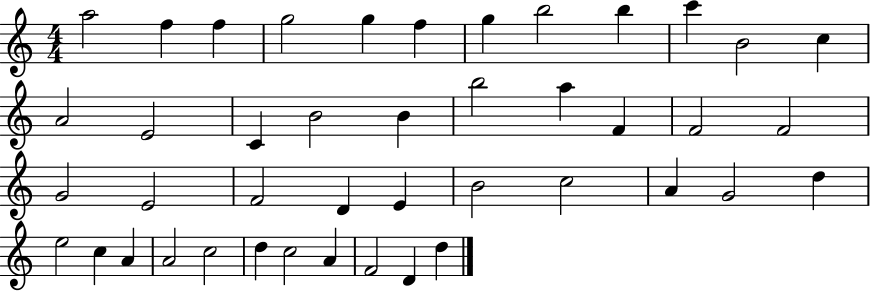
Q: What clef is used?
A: treble